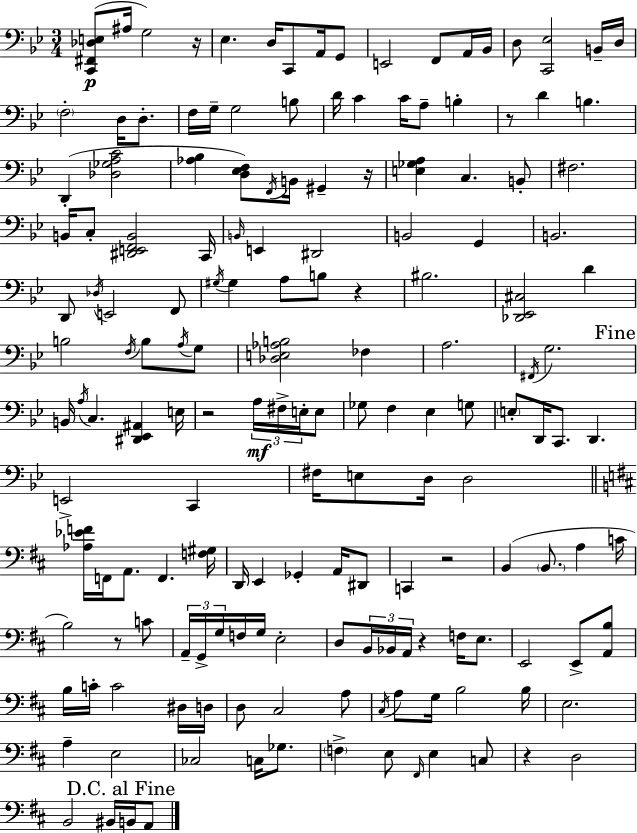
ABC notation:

X:1
T:
M:3/4
L:1/8
K:Bb clef=bass
(!p![C,,^F,,_D,=E,] ^A,/2 G,4) z/2 | E,3 D,/2 C,, A,,/2 G,, | =E,,4 F,, A,,/2 B,,/2 | D, [C,,E,]4 !tenuto!=B,,/2 D,/2 |
.F,4 D,/2 .D,3/2 | F,/2 !tenuto!G,/2 G,4 =B, | D/2 C2 C/2 !tenuto!A, .=B,2 | z D2 =B,3 |
(.D,,2 [_D,_G,A,C]4 | [_A,B,]2 [D,E,F,]) {/F,,/2} =B,,/2 !tenuto!^G,,2 z/2 | [=E,_G,A,]2 C,3 .=B,, | ^F,6 |
=B,,/2 .C, [^D,,=E,,F,,=B,,]4 C,,/2 | {=B,,/2} =E,,2 ^D,,4 | =B,,4 G,,2 | =B,,6 |
D,, {/_D,/2} =E,,4 F,, | {/^G,/2} ^G,2 A, =B, z2 | ^B,6 | [_D,,E,,^C,]4 =D2 |
=B,4 {/F,/2} =B, {/A,/2} G, | [_D,=E,_A,=B,]4 _F,2 | A,6 | {/^F,,/2} G,6 "^Fine"|
=B,,/2 {/A,/2} C,3 [^D,,E,,^A,,]2 =E,/2 | z4 (3!mf!A,/2 !accent!^F,/2 .=E,/2 =E, | _G, F,2 E,2 =G, | .=E, D,,/2 C,,3/2 D,,3 |
!accent!=E,,4 C,,2 | ^F,/2 =E, D,/2 D,4 ||
K:D clef=bass
[_A,_E=F]/2 =F,,/2 =A,,3/2 =F,,3 [=F,^G,]/2 | D,,/2 E,,2 ._G,,2 A,,/2 ^D,, | =C,,2 z4 | (B,,2 B,,3/2 A,2 =C/2 |
B,4) z =C | (3!tenuto!A,,/2 !accent!G,,/2 G,/2 =F,/2 G,/2 .E,4 | D, (3B,,/2 _B,,/2 A,,/2 z2 =F,/2 E,3/2 | E,,4 !accent!E,, [A,,B,] |
B,/2 .=C/2 =C4 ^D,/2 =D,/2 | D, C,4 A, | {/C,/2} A, G,/2 B,4 B,/2 | E,6 |
!tenuto!A,2 E,4 | _C,4 =C,/2 _G,3/2 | !accent!=F,2 E, {^F,,/2} E,2 =C, | z2 D,4 |
B,,4 ^B,,/2 =B,,/2 A,, "^D.C. al Fine"|]